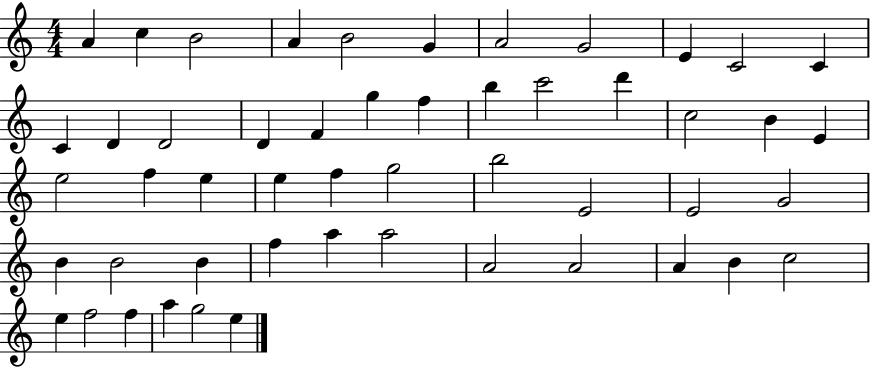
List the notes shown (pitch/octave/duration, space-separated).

A4/q C5/q B4/h A4/q B4/h G4/q A4/h G4/h E4/q C4/h C4/q C4/q D4/q D4/h D4/q F4/q G5/q F5/q B5/q C6/h D6/q C5/h B4/q E4/q E5/h F5/q E5/q E5/q F5/q G5/h B5/h E4/h E4/h G4/h B4/q B4/h B4/q F5/q A5/q A5/h A4/h A4/h A4/q B4/q C5/h E5/q F5/h F5/q A5/q G5/h E5/q